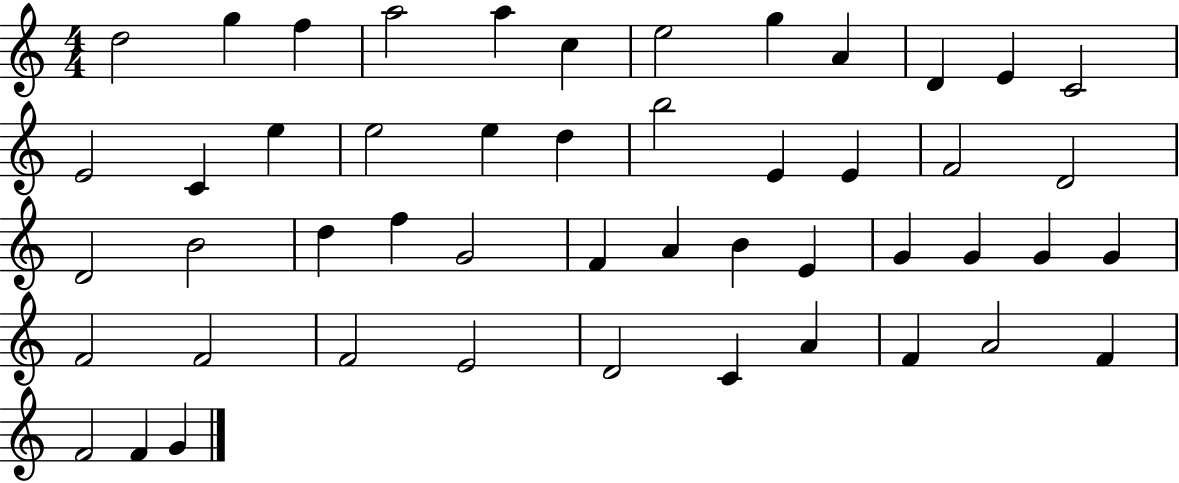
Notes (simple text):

D5/h G5/q F5/q A5/h A5/q C5/q E5/h G5/q A4/q D4/q E4/q C4/h E4/h C4/q E5/q E5/h E5/q D5/q B5/h E4/q E4/q F4/h D4/h D4/h B4/h D5/q F5/q G4/h F4/q A4/q B4/q E4/q G4/q G4/q G4/q G4/q F4/h F4/h F4/h E4/h D4/h C4/q A4/q F4/q A4/h F4/q F4/h F4/q G4/q